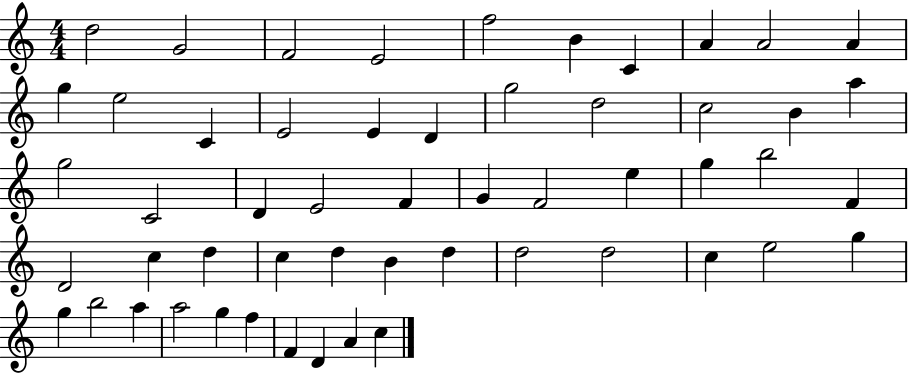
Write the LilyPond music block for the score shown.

{
  \clef treble
  \numericTimeSignature
  \time 4/4
  \key c \major
  d''2 g'2 | f'2 e'2 | f''2 b'4 c'4 | a'4 a'2 a'4 | \break g''4 e''2 c'4 | e'2 e'4 d'4 | g''2 d''2 | c''2 b'4 a''4 | \break g''2 c'2 | d'4 e'2 f'4 | g'4 f'2 e''4 | g''4 b''2 f'4 | \break d'2 c''4 d''4 | c''4 d''4 b'4 d''4 | d''2 d''2 | c''4 e''2 g''4 | \break g''4 b''2 a''4 | a''2 g''4 f''4 | f'4 d'4 a'4 c''4 | \bar "|."
}